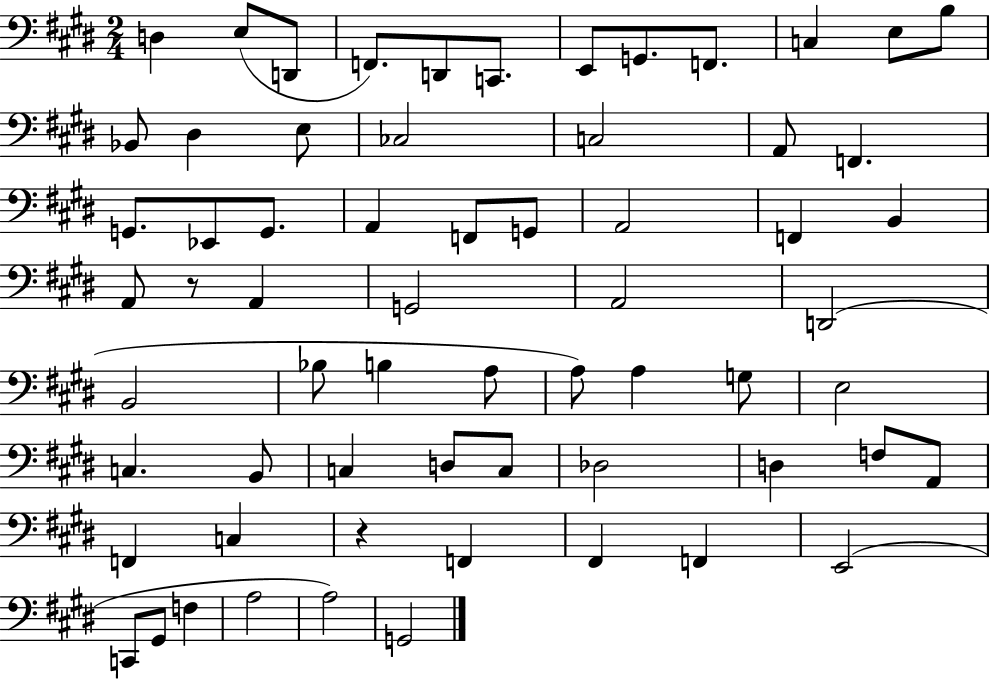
{
  \clef bass
  \numericTimeSignature
  \time 2/4
  \key e \major
  d4 e8( d,8 | f,8.) d,8 c,8. | e,8 g,8. f,8. | c4 e8 b8 | \break bes,8 dis4 e8 | ces2 | c2 | a,8 f,4. | \break g,8. ees,8 g,8. | a,4 f,8 g,8 | a,2 | f,4 b,4 | \break a,8 r8 a,4 | g,2 | a,2 | d,2( | \break b,2 | bes8 b4 a8 | a8) a4 g8 | e2 | \break c4. b,8 | c4 d8 c8 | des2 | d4 f8 a,8 | \break f,4 c4 | r4 f,4 | fis,4 f,4 | e,2( | \break c,8 gis,8 f4 | a2 | a2) | g,2 | \break \bar "|."
}